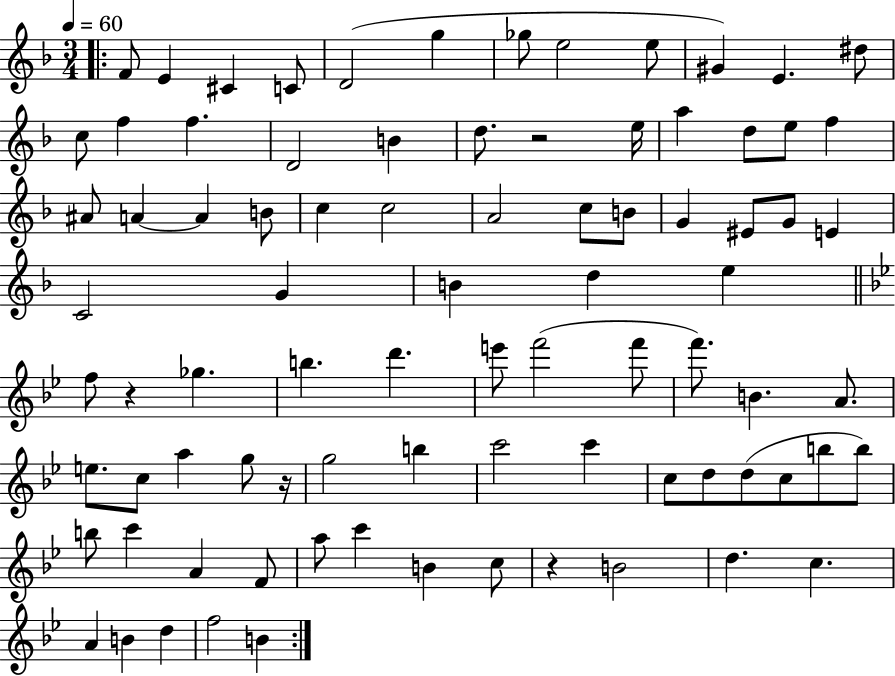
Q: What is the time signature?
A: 3/4